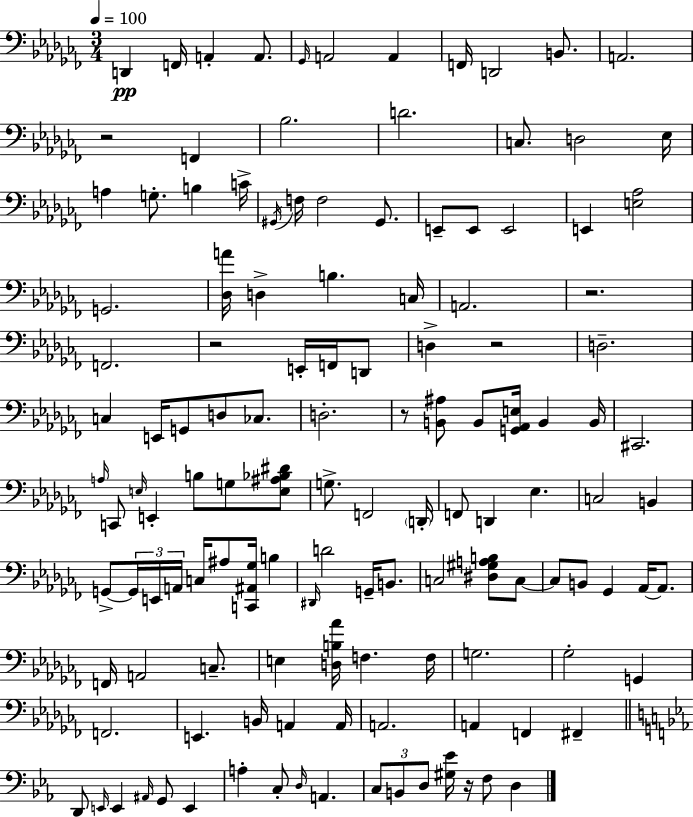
X:1
T:
M:3/4
L:1/8
Q:1/4=100
K:Abm clef=bass
!pp!=D,,2 =F,,/2 .=A,,2 =A,,3/2 | {G,,/2} =A,,4 =A,,2 | =F,,/2 =D,,4 =B,,3/2 | =A,,6 |
z4 =F,,2 | B,6 | =D6 | =C,3/2 =D,4 E,/2 |
=A,2 .=G,3/2 =B,2 !accent!=C/2 | {/^G,,/2} =F,/2 =F,4 ^G,,3/2 | !tenuto!=E,, =E,, =E,,4 | =E,,2 [=E,A,]4 |
=G,,6 | [D,=A]/2 !accent!=D,2 =B,3 =C,/2 | =A,,6 | z6 |
=F,,6 | z4 .=E,,/2 =F,,/2 =D,, | !accent!=D,2 z4 | !tenuto!=D,6 |
=C,2 =E,,/2 =G,, =D, _C,3/2 | .=D,6 | z [=B,,^A,] =B,, [=G,,_A,,=E,]/2 =B,,2 =B,,/2 | ^C,,6 |
{=A,/2} =C,, {=E,/2} .=E,,2 =B, =G, [=E,^A,_B,^D] | !accent!=G,3/2 =F,,4 .=D,,/2 | =F,, =D,,2 E,3 | =C,4 =B,,2 |
!accent!=G,,- (3=G,,/2 =E,,/2 =A,,/2 =C,/2 ^A, [=C,,^A,,_G,]/2 =B,2 | {^D,,/2} =D4 !tenuto!=G,,/2 =B,,3/2 | =C,4 [^D,^G,=A,=B,] =C,- | =C, =B,, G,,2 A,,/2- A,,3/2 |
=F,,/2 =A,,4 !tenuto!=C,3/2 | =E,2 [=D,=B,A]/2 =F,3 =F,/2 | =G,6 | .G,4 =G,,2 |
=F,,6 | =E,,3 =B,,/2 =A,,2 =A,,/2 | =A,,6 | =A,,2 =F,,2 !tenuto!^F,,2 ||
K:Cm clef=bass
D,, {=E,,/2} =E,,2 {^A,,/2} G,, =E,,2 | .=A,2 .C, {D,/2} =A,,3 | (3C, =B,, D, [^G,E]/2 z/2 F, D,2 |]